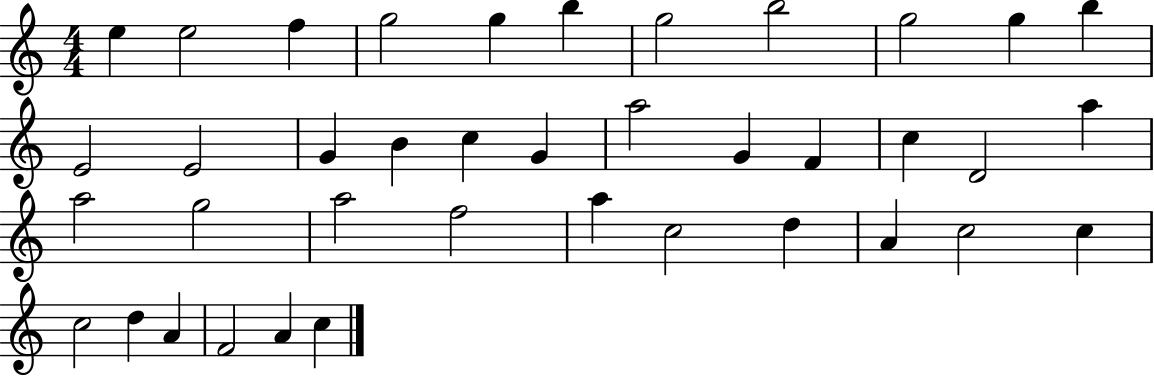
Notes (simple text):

E5/q E5/h F5/q G5/h G5/q B5/q G5/h B5/h G5/h G5/q B5/q E4/h E4/h G4/q B4/q C5/q G4/q A5/h G4/q F4/q C5/q D4/h A5/q A5/h G5/h A5/h F5/h A5/q C5/h D5/q A4/q C5/h C5/q C5/h D5/q A4/q F4/h A4/q C5/q